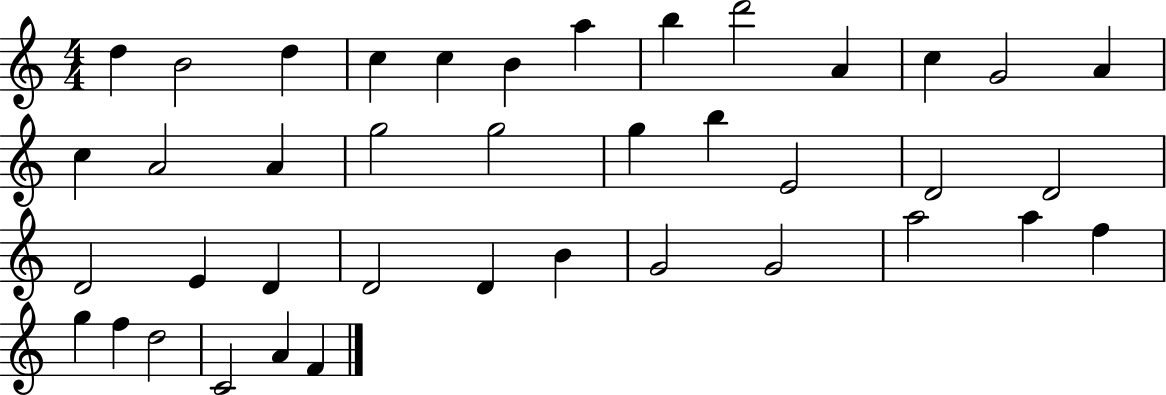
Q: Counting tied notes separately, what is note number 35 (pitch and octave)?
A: G5